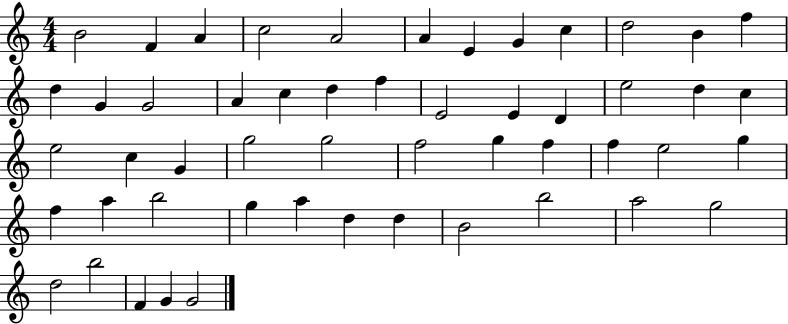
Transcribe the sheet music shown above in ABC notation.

X:1
T:
M:4/4
L:1/8
K:C
B4 F2 A2 | c4 A4 | A2 E2 G2 c2 | d4 B2 f2 |
d2 G2 G4 | A2 c2 d2 f2 | E4 E2 D2 | e4 d2 c2 |
e4 c2 G2 | g4 g4 | f4 g2 f2 | f2 e4 g2 |
f2 a2 b4 | g2 a2 d2 d2 | B4 b4 | a4 g4 |
d4 b4 | F2 G2 G4 |]